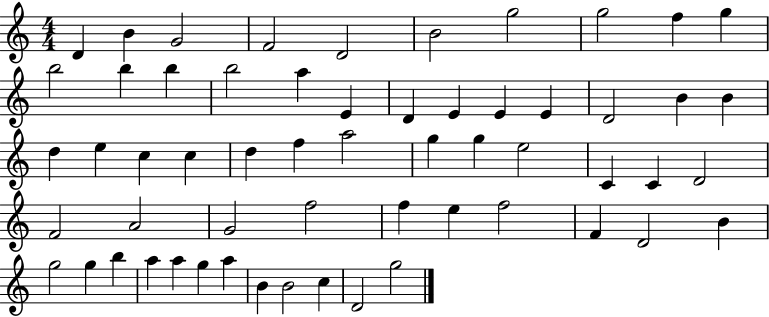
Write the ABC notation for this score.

X:1
T:
M:4/4
L:1/8
K:C
D2 B2 G4 | F4 D4 | B4 g4 | g4 f2 g2 |
b4 b2 b2 | b4 a2 E2 | D2 E2 E2 E2 | D4 B2 B2 |
d2 e2 c2 c2 | d2 f2 a4 | g2 g2 e4 | C2 C2 D4 |
F4 A4 | G4 f4 | f2 e2 f4 | F2 D4 B2 |
g4 g2 b2 | a2 a2 g2 a2 | B2 B4 c2 | D4 g4 |]